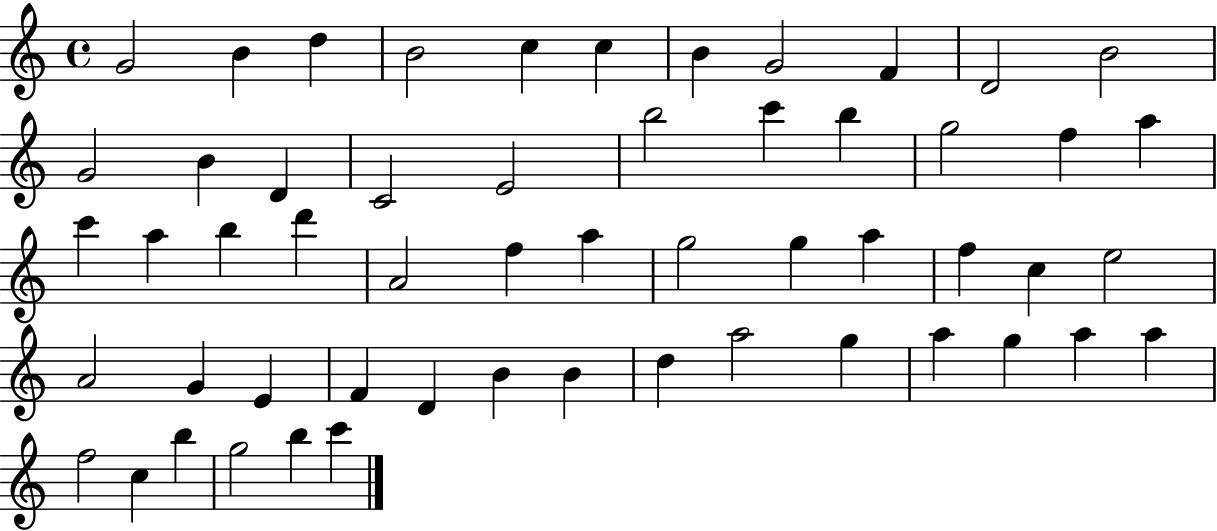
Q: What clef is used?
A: treble